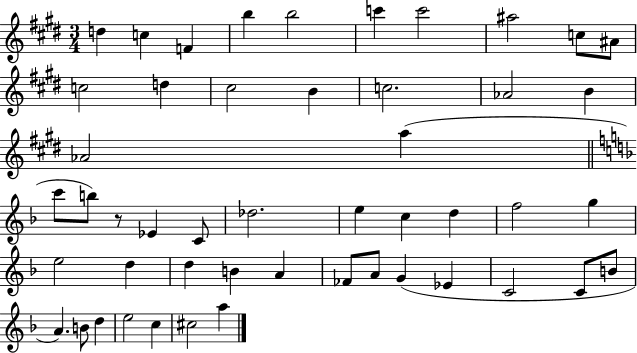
{
  \clef treble
  \numericTimeSignature
  \time 3/4
  \key e \major
  d''4 c''4 f'4 | b''4 b''2 | c'''4 c'''2 | ais''2 c''8 ais'8 | \break c''2 d''4 | cis''2 b'4 | c''2. | aes'2 b'4 | \break aes'2 a''4( | \bar "||" \break \key f \major c'''8 b''8) r8 ees'4 c'8 | des''2. | e''4 c''4 d''4 | f''2 g''4 | \break e''2 d''4 | d''4 b'4 a'4 | fes'8 a'8 g'4( ees'4 | c'2 c'8 b'8 | \break a'4.) b'8 d''4 | e''2 c''4 | cis''2 a''4 | \bar "|."
}